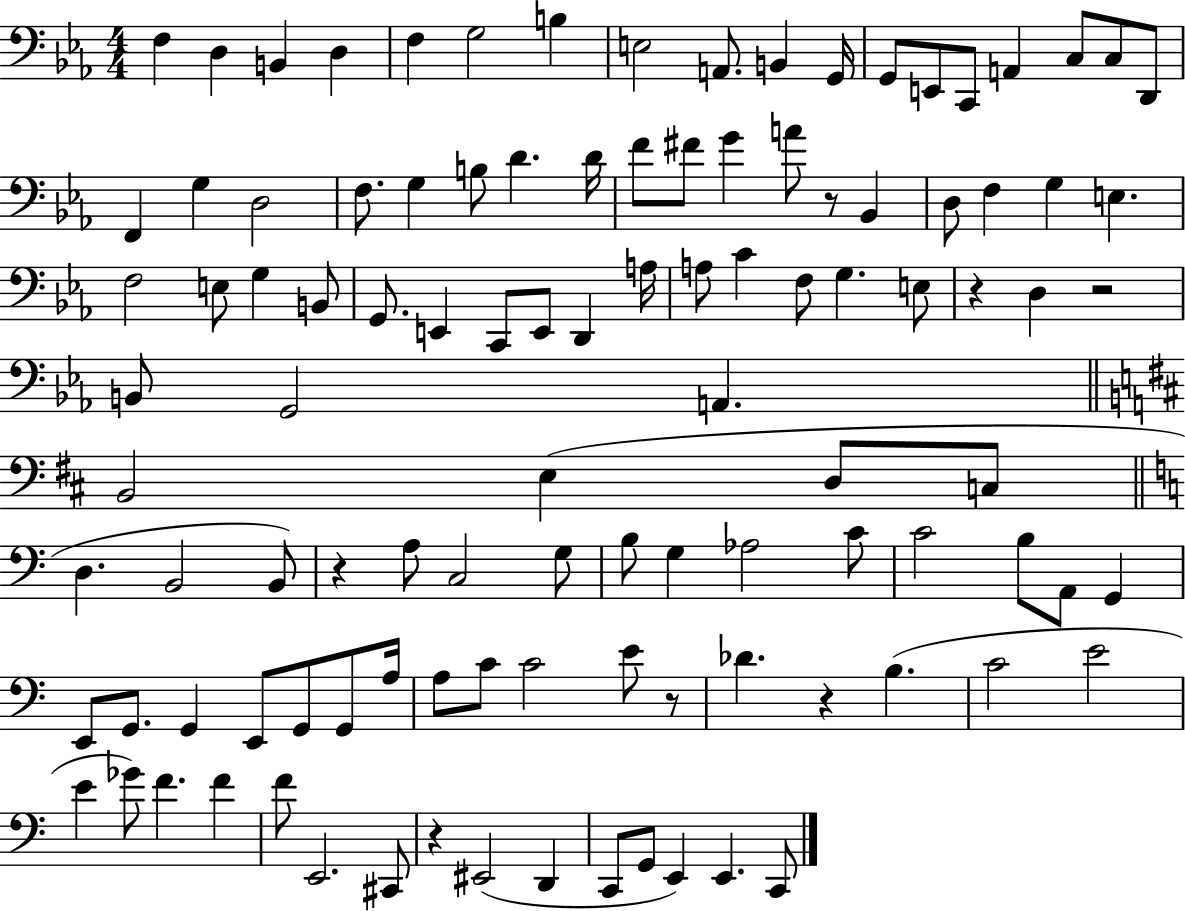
X:1
T:
M:4/4
L:1/8
K:Eb clef=bass
F,2 D,2 =B,,2 D,2 | F,2 G,4 =B,2 | =E,4 =A,,3/2 =B,,2 G,,/2 | G,, =E,, C,, =A,,2 C, C, D,, |
F,,2 G,2 D,4 | F,3/2 G,2 =B, D3 D/2 | F ^F G2 =A z B,,2 | D, F,2 G,2 =E,3 |
F,4 =E, G,2 =B,, | G,,3/2 =E,,2 C,, =E,, D,,2 =A,/2 | =A, C2 F, G,3 =E, | z2 D,2 z4 |
=B,, G,,4 =A,,3 ||
K:D clef=bass
B,,4 (E,2 D, =C, ||
K:C clef=bass
D,3 B,,4 B,,) | z2 A, C,4 G, | B, G,2 _A,4 C | C4 B, A,, G,,2 |
E,, G,,3/2 G,,2 E,, G,, G,, A,/2 | A, C C4 E z | _D3 z2 (B,3 | C4 E4 |
E2 _G) F3 F2 | F E,,6 ^C,, | z2 (^E,,4 D,,2 | C,, G,, E,,2) E,,3 C,, |]